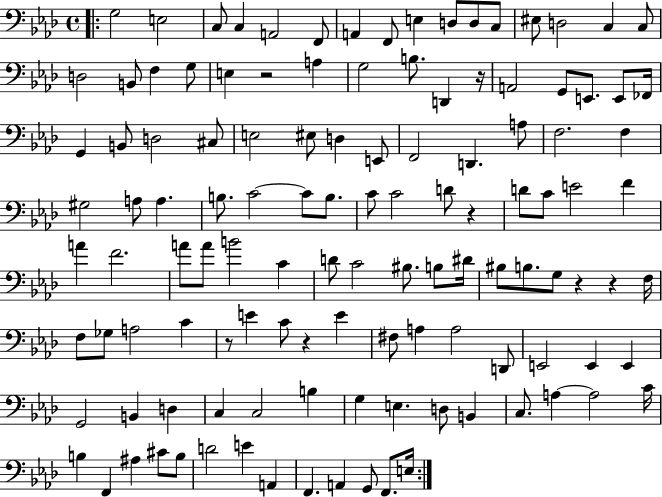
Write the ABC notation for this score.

X:1
T:
M:C
L:1/8
K:Ab clef=bass
|: G,4 =E,4 | C, C,2 =A,,4 F,, | =A,,2 F,, =E,2 =D, =D, C, | ^E, =D,4 C,2 C, |
=D,4 =B,, F,2 G, | =E,2 z4 =A,2 | G,4 =B,3/2 =D,,2 z/2 | =A,,4 G,, =E,,3/2 =E,, _F,,/2 |
G,,2 =B,, =D,4 ^C, | =E,4 ^E, =D,2 =E,, | F,,4 =D,,3 =A, | F,6 F,2 |
^G,4 =A, =A,3 | =B,3/2 C4- C =B,3/2 | C C4 =D z2 | =D C =E4 F2 |
=A2 F6 | =A =A =B4 C2 | =D C4 ^B,3/2 =B, ^D/2 | ^B, =B,3/2 G, z2 z2 F,/2 |
F, _G, =A,4 C2 | z =E2 C z2 =E2 | ^F, =A,2 =A,4 =D,, | =E,,4 =E,,2 =E,,2 |
G,,4 =B,,2 =D,2 | C,2 C,4 =B,2 | G,2 =E,3 =D, =B,,2 | C,3/2 =A,2- =A,4 C/2 |
=B,2 F,,2 ^A,2 ^C =B, | =D4 =E2 =A,,2 | F,,3 =A,,2 G,, F,,3/2 =E,/2 :|